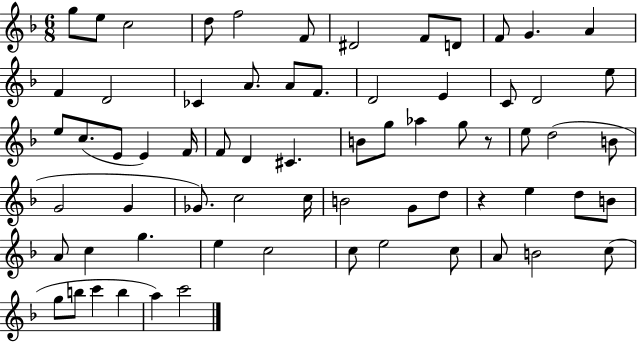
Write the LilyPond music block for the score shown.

{
  \clef treble
  \numericTimeSignature
  \time 6/8
  \key f \major
  g''8 e''8 c''2 | d''8 f''2 f'8 | dis'2 f'8 d'8 | f'8 g'4. a'4 | \break f'4 d'2 | ces'4 a'8. a'8 f'8. | d'2 e'4 | c'8 d'2 e''8 | \break e''8 c''8.( e'8 e'4) f'16 | f'8 d'4 cis'4. | b'8 g''8 aes''4 g''8 r8 | e''8 d''2( b'8 | \break g'2 g'4 | ges'8.) c''2 c''16 | b'2 g'8 d''8 | r4 e''4 d''8 b'8 | \break a'8 c''4 g''4. | e''4 c''2 | c''8 e''2 c''8 | a'8 b'2 c''8( | \break g''8 b''8 c'''4 b''4 | a''4) c'''2 | \bar "|."
}